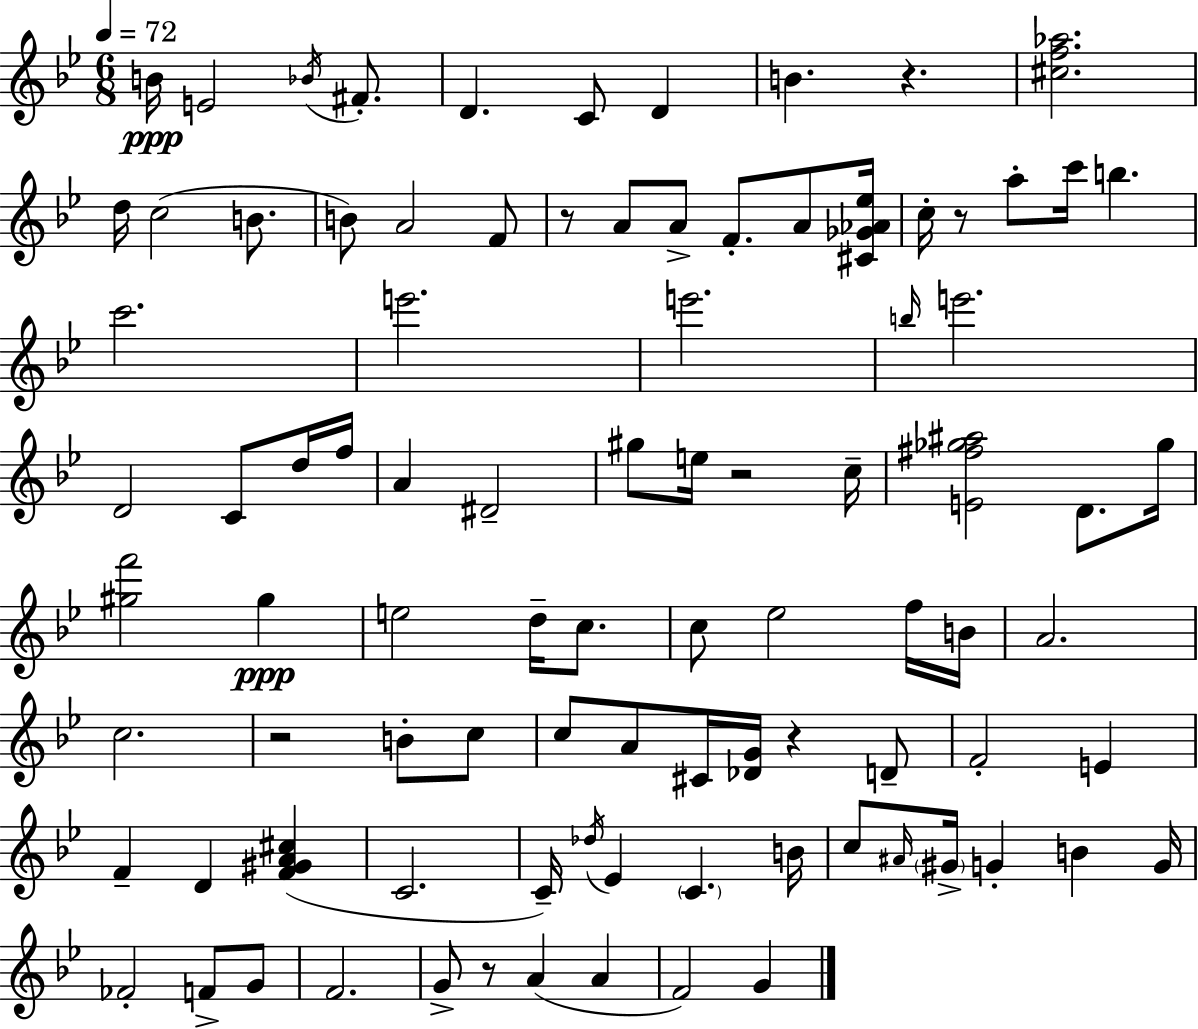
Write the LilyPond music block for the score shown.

{
  \clef treble
  \numericTimeSignature
  \time 6/8
  \key bes \major
  \tempo 4 = 72
  b'16\ppp e'2 \acciaccatura { bes'16 } fis'8.-. | d'4. c'8 d'4 | b'4. r4. | <cis'' f'' aes''>2. | \break d''16 c''2( b'8. | b'8) a'2 f'8 | r8 a'8 a'8-> f'8.-. a'8 <cis' ges' aes' ees''>16 | c''16-. r8 a''8-. c'''16 b''4. | \break c'''2. | e'''2. | e'''2. | \grace { b''16 } e'''2. | \break d'2 c'8 d''16 f''16 | a'4 dis'2-- | gis''8 e''16 r2 c''16-- | <e' fis'' ges'' ais''>2 d'8. ges''16 | \break <gis'' f'''>2 gis''4\ppp | e''2 d''16-- c''8. | c''8 ees''2 f''16 b'16 | a'2. | \break c''2. | r2 b'8-. c''8 | c''8 a'8 cis'16 <des' g'>16 r4 d'8-- | f'2-. e'4 | \break f'4-- d'4 <f' gis' a' cis''>4( | c'2. | c'16--) \acciaccatura { des''16 } ees'4 \parenthesize c'4. b'16 | c''8 \grace { ais'16 } \parenthesize gis'16-> g'4-. b'4 g'16 | \break fes'2-. f'8-> g'8 | f'2. | g'8-> r8 a'4( a'4 | f'2) g'4 | \break \bar "|."
}